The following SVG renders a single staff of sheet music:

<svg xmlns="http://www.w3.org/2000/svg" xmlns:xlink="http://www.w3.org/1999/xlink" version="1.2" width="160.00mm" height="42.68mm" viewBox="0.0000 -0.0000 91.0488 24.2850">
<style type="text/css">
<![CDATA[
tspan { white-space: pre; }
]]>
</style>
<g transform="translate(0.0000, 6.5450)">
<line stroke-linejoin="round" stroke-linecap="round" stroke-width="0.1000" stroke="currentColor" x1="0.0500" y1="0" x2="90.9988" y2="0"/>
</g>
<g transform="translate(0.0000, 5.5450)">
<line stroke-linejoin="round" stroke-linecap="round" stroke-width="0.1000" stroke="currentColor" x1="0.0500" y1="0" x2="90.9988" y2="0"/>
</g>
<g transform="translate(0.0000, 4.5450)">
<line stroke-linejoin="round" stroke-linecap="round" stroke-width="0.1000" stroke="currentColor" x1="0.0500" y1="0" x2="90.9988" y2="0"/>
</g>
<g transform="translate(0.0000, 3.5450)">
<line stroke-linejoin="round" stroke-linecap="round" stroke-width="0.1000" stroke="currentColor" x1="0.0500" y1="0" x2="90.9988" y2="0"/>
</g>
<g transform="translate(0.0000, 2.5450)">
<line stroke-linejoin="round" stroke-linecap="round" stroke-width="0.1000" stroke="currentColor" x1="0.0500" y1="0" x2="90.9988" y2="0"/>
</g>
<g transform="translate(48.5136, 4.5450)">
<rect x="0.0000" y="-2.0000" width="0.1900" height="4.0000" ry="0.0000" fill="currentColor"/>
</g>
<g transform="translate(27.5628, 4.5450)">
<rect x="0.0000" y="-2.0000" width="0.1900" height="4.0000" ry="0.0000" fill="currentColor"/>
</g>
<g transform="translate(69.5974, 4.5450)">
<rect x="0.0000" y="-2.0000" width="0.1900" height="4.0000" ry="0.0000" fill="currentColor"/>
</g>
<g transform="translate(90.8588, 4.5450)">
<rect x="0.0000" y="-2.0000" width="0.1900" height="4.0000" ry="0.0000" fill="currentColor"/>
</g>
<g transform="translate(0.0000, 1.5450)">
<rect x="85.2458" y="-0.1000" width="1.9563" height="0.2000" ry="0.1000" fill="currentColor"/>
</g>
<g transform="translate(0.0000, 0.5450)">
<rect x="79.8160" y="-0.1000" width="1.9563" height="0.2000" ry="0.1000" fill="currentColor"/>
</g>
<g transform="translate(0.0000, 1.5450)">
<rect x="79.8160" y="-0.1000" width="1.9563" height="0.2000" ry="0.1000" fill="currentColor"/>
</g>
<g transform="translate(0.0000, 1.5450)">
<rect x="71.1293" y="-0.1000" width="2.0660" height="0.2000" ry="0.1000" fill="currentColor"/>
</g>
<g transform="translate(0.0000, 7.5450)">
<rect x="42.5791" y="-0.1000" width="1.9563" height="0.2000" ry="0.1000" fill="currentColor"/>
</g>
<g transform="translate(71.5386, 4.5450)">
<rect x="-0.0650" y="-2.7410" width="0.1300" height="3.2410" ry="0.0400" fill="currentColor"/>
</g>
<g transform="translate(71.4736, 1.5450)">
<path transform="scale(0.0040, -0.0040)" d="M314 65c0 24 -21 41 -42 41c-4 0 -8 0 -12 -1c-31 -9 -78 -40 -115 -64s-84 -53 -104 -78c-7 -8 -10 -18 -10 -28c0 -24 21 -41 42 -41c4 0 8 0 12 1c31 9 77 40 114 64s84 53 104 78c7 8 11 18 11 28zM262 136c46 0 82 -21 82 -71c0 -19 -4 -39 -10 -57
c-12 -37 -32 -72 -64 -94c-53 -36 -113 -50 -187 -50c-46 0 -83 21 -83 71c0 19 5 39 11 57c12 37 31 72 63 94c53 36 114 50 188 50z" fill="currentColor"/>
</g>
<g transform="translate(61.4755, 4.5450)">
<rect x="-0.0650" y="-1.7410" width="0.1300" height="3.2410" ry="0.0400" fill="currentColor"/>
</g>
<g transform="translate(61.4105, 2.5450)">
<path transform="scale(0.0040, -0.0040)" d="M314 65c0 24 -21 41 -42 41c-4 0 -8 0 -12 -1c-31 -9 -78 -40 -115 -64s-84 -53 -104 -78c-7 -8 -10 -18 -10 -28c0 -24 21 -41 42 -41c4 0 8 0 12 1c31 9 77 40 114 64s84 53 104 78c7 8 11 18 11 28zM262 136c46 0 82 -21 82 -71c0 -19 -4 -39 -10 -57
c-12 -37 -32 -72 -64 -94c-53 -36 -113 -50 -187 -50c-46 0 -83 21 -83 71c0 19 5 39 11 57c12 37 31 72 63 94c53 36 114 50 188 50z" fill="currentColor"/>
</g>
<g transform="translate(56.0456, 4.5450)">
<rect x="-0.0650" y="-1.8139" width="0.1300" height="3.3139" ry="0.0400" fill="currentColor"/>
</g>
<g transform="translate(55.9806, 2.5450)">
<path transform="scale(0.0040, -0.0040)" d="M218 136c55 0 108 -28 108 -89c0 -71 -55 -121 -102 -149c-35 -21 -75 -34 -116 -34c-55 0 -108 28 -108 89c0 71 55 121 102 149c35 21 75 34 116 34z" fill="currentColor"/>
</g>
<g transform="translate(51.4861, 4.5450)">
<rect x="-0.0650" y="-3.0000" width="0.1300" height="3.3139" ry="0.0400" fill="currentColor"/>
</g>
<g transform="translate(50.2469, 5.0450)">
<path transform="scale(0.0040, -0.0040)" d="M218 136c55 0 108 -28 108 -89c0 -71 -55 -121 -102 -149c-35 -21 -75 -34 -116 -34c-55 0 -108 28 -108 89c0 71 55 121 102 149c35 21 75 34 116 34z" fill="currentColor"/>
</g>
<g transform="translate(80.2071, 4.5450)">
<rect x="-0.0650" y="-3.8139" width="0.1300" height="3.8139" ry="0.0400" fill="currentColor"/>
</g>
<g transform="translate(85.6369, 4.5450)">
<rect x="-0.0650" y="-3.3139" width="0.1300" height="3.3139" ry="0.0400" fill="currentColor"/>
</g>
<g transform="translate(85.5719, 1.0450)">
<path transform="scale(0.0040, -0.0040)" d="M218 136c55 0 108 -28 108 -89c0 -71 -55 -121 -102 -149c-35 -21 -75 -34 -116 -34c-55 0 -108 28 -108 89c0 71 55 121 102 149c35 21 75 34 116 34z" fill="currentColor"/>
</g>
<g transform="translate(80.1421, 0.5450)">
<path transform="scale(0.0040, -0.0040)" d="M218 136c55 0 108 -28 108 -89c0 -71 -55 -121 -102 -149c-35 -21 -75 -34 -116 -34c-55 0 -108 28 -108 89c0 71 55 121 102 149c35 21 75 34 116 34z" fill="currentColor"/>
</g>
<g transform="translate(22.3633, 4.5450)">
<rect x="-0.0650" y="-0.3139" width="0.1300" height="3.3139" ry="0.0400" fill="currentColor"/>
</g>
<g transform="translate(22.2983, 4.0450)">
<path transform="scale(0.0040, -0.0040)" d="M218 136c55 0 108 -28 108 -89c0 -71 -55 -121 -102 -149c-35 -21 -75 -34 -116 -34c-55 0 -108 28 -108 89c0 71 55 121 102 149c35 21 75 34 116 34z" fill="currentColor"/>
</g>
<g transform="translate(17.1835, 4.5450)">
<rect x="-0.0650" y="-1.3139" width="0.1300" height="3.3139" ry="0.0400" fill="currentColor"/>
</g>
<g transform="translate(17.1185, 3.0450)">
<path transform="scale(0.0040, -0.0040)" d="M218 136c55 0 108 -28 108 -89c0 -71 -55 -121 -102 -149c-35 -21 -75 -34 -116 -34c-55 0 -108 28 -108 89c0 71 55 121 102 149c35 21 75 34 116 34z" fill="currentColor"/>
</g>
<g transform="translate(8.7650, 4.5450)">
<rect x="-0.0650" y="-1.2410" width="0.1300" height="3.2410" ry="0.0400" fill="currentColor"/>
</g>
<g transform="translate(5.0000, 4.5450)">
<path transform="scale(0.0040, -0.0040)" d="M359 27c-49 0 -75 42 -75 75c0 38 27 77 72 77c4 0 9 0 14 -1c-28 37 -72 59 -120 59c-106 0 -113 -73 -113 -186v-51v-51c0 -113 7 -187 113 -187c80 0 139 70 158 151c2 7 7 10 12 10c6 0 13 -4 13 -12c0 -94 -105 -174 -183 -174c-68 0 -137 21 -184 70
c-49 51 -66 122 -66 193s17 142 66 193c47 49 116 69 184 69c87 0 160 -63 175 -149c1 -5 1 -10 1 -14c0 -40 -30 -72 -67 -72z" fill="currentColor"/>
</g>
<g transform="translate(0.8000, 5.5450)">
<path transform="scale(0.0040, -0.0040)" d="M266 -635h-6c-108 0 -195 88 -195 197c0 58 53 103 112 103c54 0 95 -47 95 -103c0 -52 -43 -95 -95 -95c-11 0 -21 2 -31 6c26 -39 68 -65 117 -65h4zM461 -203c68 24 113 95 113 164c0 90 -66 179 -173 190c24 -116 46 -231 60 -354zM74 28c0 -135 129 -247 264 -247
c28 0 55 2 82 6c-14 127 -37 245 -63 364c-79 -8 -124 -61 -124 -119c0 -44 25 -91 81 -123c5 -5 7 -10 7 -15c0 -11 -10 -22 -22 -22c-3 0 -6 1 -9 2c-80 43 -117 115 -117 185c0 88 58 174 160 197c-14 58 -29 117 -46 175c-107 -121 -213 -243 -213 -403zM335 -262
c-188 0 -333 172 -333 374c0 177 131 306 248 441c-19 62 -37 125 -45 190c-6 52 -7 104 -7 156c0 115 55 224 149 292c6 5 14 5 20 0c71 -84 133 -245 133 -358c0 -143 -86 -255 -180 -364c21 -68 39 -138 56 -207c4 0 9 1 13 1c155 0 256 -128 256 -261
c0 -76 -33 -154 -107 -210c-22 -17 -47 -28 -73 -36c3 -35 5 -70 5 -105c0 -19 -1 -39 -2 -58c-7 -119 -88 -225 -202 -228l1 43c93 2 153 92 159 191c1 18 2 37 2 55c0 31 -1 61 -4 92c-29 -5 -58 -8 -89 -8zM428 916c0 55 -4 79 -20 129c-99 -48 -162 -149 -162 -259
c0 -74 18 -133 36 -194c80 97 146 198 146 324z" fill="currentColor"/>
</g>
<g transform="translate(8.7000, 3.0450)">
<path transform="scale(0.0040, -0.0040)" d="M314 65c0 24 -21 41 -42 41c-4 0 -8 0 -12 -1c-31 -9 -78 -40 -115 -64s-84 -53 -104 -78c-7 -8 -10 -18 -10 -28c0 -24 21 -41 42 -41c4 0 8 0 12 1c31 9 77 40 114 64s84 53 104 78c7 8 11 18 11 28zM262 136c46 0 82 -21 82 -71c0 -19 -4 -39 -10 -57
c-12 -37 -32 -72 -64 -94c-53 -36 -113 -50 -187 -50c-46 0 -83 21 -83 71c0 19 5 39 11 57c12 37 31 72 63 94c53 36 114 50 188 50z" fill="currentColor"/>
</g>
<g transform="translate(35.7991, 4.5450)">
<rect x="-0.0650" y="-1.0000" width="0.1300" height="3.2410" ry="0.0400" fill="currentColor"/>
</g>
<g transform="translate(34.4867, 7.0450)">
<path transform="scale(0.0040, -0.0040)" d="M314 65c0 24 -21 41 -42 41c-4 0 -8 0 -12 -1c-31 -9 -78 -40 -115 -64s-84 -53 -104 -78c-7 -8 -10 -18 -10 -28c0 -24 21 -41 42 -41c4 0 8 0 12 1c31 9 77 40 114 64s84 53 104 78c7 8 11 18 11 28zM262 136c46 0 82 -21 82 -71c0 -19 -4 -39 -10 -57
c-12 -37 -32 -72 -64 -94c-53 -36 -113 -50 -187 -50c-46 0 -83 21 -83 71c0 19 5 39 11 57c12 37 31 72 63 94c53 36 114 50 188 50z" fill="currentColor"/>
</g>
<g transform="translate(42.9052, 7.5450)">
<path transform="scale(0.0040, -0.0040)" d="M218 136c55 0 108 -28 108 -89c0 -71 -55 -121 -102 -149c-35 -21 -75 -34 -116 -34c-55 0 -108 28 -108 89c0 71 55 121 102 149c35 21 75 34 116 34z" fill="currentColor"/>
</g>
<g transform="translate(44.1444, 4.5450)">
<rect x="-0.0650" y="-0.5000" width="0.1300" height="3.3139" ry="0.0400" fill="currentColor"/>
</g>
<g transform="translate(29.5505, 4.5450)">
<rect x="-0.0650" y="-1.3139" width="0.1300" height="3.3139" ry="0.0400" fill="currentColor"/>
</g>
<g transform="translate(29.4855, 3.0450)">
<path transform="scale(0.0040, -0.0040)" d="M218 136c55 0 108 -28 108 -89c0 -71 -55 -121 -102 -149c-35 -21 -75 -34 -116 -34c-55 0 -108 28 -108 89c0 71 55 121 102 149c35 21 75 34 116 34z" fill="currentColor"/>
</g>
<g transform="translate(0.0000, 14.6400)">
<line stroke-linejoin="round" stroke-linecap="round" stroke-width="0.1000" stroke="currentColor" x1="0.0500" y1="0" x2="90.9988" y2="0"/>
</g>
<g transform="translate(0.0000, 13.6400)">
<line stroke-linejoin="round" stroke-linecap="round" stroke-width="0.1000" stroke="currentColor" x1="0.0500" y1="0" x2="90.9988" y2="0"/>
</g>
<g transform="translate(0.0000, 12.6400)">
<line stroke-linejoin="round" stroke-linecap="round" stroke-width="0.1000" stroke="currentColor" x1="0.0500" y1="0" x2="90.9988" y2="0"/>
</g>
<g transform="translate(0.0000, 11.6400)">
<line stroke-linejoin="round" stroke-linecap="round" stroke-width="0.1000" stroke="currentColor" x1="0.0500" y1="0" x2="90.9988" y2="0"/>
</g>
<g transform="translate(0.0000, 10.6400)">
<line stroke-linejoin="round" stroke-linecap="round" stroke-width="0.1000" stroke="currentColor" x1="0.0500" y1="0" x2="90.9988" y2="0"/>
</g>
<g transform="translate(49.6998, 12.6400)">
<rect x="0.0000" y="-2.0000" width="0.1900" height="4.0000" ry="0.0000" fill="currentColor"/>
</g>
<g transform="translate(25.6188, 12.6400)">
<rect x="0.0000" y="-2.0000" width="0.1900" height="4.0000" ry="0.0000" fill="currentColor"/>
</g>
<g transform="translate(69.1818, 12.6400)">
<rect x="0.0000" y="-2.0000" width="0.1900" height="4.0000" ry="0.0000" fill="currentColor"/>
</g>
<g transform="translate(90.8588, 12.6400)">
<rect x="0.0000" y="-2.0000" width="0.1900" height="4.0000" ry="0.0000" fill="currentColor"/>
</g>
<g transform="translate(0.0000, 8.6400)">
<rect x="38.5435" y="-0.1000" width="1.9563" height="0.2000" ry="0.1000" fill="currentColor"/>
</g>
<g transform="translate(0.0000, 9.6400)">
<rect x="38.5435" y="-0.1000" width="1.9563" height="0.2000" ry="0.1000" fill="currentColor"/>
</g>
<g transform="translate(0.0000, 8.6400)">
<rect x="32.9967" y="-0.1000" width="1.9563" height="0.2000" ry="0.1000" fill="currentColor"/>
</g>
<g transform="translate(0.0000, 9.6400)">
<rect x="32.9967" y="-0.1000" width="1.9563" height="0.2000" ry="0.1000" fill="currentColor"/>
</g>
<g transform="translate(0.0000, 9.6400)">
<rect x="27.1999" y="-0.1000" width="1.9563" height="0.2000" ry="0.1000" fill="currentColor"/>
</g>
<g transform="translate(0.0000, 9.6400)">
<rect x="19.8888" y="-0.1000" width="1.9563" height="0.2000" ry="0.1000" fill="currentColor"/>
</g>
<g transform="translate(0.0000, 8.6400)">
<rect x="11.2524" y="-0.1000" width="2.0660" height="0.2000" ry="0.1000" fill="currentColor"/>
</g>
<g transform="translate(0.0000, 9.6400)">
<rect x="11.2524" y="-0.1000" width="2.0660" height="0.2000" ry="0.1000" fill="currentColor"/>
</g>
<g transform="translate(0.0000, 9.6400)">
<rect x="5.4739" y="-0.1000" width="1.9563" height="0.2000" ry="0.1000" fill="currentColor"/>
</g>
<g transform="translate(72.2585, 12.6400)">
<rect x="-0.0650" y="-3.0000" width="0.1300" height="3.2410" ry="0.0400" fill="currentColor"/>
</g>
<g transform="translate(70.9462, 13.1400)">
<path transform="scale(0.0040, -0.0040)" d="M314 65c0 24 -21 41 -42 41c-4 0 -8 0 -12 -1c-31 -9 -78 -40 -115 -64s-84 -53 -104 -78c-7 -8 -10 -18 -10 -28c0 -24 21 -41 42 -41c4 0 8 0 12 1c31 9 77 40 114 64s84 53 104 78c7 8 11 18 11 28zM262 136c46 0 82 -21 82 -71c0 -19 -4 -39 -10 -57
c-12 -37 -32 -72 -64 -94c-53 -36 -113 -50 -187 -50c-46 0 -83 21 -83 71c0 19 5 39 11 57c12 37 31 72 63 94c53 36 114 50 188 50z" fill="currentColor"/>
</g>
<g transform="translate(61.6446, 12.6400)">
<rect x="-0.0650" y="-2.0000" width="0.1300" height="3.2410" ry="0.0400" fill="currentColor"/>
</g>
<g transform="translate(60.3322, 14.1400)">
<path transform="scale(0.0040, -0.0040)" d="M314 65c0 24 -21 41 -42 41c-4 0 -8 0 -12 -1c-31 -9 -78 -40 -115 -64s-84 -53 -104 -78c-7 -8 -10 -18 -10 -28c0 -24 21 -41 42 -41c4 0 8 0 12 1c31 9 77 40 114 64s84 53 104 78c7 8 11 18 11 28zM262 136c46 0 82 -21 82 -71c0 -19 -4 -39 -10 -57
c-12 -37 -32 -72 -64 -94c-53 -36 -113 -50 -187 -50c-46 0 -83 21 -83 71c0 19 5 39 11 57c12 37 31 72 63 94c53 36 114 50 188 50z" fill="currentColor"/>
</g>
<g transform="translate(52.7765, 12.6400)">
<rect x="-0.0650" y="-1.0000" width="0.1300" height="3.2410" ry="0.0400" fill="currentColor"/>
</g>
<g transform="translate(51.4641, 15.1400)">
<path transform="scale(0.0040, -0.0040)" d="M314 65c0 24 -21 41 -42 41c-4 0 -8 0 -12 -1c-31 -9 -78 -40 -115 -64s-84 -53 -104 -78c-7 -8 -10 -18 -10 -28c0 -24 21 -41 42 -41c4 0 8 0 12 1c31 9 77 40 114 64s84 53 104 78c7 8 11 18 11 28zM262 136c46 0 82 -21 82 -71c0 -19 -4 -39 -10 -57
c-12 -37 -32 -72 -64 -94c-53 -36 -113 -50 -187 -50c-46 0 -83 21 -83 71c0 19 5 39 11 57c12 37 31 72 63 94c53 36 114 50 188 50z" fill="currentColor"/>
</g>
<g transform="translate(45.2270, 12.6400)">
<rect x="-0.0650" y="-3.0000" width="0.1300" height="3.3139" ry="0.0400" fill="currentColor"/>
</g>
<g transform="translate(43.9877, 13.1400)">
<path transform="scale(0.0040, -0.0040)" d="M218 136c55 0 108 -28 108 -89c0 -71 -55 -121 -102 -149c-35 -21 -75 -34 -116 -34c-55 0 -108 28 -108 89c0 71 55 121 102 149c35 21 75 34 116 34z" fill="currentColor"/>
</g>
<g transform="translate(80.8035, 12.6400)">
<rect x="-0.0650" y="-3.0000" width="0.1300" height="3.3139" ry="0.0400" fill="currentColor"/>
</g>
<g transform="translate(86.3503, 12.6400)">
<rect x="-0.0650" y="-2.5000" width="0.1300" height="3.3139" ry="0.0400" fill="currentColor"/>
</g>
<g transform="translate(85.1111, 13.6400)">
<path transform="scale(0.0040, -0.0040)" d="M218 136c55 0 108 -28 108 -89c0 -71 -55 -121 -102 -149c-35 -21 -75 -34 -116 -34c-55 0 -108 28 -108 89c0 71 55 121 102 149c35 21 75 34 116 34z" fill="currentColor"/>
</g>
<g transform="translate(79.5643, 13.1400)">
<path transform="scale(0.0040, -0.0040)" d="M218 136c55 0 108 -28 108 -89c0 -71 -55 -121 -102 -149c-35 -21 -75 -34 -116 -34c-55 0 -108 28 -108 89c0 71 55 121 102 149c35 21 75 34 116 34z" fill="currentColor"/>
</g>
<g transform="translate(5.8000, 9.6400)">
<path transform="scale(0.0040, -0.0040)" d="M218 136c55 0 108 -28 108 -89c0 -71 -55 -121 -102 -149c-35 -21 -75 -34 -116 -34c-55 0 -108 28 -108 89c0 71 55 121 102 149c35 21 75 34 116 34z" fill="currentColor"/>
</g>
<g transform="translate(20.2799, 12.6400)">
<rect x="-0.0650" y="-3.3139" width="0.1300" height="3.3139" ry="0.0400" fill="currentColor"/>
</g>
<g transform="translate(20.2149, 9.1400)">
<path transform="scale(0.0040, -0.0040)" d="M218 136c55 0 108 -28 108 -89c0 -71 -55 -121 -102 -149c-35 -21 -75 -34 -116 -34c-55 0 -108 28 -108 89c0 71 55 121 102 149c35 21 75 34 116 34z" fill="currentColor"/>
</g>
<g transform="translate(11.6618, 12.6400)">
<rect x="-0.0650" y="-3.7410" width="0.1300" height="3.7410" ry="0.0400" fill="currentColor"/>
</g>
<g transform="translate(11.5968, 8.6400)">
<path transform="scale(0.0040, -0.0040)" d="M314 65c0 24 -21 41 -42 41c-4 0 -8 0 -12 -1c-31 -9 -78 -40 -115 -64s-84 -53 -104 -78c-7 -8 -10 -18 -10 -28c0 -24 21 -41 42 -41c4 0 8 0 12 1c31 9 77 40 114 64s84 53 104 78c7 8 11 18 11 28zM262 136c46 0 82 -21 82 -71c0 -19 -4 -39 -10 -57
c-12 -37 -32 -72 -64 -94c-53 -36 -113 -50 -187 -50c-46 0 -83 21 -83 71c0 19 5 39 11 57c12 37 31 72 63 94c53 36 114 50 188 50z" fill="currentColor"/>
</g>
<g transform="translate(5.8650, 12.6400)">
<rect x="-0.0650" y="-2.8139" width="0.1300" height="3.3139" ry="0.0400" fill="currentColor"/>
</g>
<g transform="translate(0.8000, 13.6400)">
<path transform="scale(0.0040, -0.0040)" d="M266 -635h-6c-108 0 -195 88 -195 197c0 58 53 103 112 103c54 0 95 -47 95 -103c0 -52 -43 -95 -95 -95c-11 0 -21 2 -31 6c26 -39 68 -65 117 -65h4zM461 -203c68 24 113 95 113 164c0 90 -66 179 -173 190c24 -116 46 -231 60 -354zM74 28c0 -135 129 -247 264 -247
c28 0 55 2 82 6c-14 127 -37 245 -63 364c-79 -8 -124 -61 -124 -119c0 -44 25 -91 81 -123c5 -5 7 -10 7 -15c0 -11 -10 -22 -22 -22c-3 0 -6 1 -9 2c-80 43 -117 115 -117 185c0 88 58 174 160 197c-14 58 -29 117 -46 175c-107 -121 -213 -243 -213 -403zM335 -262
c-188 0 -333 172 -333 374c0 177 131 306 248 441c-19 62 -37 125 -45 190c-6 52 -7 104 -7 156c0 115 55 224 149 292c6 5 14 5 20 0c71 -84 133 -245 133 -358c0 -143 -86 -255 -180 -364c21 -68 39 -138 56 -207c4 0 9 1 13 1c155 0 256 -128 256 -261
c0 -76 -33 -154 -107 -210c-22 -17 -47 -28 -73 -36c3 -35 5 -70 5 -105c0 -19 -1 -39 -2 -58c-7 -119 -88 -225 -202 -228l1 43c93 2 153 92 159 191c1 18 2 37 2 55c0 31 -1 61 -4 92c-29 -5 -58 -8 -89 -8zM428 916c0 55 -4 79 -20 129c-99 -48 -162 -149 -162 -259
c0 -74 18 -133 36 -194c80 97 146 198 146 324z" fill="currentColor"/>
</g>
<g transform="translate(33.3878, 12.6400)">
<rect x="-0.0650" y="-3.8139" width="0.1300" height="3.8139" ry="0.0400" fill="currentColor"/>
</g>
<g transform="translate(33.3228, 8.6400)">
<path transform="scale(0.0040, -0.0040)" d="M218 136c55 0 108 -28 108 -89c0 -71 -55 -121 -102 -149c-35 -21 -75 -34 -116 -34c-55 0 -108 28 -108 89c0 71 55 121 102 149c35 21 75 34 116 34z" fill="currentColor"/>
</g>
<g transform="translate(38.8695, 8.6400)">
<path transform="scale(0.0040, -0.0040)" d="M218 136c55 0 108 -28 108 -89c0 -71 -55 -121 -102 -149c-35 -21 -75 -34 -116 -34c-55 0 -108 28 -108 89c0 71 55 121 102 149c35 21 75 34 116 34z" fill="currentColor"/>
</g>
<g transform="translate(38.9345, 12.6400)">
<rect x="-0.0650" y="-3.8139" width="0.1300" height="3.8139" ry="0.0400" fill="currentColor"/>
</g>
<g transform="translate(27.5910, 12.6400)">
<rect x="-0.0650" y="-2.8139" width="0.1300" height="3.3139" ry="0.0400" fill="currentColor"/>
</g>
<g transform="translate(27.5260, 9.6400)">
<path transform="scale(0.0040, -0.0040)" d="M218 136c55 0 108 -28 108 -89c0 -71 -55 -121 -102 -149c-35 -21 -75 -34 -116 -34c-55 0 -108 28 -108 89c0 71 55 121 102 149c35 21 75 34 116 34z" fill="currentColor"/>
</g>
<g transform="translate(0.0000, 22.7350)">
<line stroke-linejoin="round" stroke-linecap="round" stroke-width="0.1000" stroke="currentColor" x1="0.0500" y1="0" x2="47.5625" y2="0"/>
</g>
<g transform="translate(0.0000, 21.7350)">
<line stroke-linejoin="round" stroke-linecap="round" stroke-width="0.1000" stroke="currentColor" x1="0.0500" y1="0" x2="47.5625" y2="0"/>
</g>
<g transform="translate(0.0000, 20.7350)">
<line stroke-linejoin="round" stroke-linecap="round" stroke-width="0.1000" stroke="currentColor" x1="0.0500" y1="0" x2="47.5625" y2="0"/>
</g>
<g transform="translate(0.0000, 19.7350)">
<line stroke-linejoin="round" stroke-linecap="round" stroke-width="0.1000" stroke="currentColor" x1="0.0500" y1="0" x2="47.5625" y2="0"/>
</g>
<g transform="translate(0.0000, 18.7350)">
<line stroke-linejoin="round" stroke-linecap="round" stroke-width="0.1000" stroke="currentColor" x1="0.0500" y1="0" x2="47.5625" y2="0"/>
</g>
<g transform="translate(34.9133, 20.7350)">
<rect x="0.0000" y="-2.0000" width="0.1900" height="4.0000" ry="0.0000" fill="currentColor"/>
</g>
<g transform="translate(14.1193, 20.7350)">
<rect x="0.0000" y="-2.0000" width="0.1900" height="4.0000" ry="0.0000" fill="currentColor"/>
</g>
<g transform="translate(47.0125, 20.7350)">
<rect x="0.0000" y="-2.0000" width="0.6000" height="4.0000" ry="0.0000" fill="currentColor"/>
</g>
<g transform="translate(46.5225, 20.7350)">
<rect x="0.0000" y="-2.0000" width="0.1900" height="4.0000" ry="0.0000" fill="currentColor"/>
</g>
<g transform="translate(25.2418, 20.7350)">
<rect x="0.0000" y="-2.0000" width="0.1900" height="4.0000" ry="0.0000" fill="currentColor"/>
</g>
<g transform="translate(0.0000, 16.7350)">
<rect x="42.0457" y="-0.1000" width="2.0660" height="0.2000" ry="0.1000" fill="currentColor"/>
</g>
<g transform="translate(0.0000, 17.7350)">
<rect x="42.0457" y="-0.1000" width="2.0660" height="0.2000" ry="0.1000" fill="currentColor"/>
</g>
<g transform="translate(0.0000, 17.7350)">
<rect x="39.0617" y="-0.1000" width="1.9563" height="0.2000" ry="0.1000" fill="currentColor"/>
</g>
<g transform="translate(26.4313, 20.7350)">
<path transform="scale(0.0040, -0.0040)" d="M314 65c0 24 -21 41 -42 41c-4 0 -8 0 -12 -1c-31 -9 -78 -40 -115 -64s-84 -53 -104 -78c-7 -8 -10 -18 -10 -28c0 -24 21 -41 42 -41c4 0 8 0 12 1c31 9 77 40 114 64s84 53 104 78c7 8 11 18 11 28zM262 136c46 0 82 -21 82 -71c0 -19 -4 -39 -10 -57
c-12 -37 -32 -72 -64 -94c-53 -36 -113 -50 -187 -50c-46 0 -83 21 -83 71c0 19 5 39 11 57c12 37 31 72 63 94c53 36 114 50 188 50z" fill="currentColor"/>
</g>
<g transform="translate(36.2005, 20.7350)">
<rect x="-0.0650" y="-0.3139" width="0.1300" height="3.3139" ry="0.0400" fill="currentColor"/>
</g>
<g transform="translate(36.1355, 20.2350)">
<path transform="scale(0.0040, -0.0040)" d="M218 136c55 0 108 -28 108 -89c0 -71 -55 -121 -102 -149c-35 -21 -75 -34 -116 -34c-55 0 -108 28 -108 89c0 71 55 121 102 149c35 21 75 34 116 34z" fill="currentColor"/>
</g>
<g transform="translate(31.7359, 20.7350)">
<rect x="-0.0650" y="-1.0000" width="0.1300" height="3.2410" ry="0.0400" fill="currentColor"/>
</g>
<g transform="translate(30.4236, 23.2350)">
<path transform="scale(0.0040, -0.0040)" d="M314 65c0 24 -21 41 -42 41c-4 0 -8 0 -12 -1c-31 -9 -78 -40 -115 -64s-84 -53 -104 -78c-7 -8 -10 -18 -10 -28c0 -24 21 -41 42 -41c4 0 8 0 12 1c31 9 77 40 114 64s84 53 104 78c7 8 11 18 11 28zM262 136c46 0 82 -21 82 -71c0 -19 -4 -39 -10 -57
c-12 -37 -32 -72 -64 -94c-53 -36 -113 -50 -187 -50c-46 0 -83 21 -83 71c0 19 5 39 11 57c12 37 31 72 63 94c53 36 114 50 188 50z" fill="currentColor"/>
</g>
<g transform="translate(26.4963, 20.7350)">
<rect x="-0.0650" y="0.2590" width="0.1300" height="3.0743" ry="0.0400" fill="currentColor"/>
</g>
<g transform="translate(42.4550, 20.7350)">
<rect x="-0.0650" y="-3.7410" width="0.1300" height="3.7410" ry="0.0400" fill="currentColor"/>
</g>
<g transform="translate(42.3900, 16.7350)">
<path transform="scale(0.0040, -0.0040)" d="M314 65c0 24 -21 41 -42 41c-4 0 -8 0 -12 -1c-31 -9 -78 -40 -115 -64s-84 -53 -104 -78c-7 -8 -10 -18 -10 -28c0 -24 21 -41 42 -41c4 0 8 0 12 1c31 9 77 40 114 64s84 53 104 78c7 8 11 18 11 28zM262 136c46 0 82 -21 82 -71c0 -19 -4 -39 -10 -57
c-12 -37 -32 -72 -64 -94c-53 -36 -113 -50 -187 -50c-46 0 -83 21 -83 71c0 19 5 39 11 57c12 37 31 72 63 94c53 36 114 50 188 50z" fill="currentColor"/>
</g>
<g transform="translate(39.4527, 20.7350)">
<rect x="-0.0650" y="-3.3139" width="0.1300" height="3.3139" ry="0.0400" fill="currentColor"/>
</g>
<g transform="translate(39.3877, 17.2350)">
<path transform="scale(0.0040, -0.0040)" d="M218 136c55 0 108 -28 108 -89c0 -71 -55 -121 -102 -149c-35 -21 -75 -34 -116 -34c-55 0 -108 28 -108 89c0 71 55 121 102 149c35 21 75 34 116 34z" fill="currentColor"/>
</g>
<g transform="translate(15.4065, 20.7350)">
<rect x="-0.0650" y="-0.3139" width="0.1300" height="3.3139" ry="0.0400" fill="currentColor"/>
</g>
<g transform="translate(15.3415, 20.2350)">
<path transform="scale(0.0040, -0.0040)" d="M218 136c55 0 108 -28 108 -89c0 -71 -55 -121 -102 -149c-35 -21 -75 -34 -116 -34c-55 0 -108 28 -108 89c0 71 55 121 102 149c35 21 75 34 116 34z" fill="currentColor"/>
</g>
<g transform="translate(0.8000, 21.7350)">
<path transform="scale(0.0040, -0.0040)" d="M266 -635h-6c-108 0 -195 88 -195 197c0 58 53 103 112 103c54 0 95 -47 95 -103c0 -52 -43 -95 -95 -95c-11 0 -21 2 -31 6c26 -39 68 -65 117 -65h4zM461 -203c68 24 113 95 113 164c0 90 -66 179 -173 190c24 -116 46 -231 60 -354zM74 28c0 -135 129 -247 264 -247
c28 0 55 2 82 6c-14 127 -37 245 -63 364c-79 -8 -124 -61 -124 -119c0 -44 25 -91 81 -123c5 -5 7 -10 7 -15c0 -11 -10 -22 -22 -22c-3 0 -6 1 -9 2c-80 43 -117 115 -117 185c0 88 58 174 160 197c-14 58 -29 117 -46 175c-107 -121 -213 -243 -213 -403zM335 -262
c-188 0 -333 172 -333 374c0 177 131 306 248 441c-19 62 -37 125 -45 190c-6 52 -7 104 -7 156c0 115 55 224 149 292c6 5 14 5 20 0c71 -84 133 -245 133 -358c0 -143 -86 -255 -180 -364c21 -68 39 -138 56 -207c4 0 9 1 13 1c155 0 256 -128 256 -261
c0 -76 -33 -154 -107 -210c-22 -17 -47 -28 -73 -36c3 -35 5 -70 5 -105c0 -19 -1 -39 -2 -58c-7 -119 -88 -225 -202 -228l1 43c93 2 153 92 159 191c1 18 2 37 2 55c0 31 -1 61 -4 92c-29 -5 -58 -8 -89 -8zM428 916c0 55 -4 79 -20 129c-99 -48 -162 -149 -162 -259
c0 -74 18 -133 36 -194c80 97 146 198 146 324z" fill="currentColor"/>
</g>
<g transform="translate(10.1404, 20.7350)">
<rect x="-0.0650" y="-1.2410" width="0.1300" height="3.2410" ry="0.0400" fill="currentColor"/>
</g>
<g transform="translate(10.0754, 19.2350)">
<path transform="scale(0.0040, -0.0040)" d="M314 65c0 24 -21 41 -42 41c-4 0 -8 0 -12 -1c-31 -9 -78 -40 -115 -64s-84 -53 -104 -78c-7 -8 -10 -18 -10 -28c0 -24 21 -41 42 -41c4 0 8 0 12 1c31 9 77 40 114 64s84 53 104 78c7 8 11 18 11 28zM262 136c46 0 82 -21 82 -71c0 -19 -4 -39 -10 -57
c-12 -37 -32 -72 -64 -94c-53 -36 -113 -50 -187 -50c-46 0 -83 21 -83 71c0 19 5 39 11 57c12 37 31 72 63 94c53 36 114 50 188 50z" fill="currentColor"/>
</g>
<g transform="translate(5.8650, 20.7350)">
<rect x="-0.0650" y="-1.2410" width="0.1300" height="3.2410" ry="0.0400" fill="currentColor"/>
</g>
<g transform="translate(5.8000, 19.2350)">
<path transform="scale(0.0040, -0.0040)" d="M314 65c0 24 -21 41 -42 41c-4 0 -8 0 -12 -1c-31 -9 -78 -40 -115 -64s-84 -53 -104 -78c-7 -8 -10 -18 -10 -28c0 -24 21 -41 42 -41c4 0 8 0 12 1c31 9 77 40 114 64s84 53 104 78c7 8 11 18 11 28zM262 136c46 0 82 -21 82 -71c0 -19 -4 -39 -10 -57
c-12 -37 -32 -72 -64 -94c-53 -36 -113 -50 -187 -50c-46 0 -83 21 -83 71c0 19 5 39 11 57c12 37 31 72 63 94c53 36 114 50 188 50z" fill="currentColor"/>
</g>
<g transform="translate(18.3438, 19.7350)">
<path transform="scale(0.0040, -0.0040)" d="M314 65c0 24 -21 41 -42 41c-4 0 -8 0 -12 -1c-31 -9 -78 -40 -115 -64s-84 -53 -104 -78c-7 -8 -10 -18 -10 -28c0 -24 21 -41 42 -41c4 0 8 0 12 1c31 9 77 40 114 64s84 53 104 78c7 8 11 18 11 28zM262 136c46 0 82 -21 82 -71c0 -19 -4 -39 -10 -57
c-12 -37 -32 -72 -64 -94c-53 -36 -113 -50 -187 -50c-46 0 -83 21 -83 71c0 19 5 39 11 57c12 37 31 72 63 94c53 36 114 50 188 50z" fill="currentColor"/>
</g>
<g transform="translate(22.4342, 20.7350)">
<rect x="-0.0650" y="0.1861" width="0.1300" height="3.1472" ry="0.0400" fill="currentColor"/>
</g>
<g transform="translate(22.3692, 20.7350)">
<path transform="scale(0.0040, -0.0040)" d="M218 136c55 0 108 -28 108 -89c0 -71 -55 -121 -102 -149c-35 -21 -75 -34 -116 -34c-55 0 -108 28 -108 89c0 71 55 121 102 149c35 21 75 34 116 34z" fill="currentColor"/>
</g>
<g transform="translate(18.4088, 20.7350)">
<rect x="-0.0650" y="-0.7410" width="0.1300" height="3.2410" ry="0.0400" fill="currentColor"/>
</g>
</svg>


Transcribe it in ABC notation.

X:1
T:
M:C
L:1/8
K:C
e4 e2 c2 | e2 D4 C2 | A2 f2 f4 | a4 c'2 b2 |
a2 c'4 b2 | a2 c'2 c'2 A2 | D4 F4 | A4 A2 G2 |
e4 e4 | c2 d4 B2 | B4 D4 | c2 b2 c'4 |]